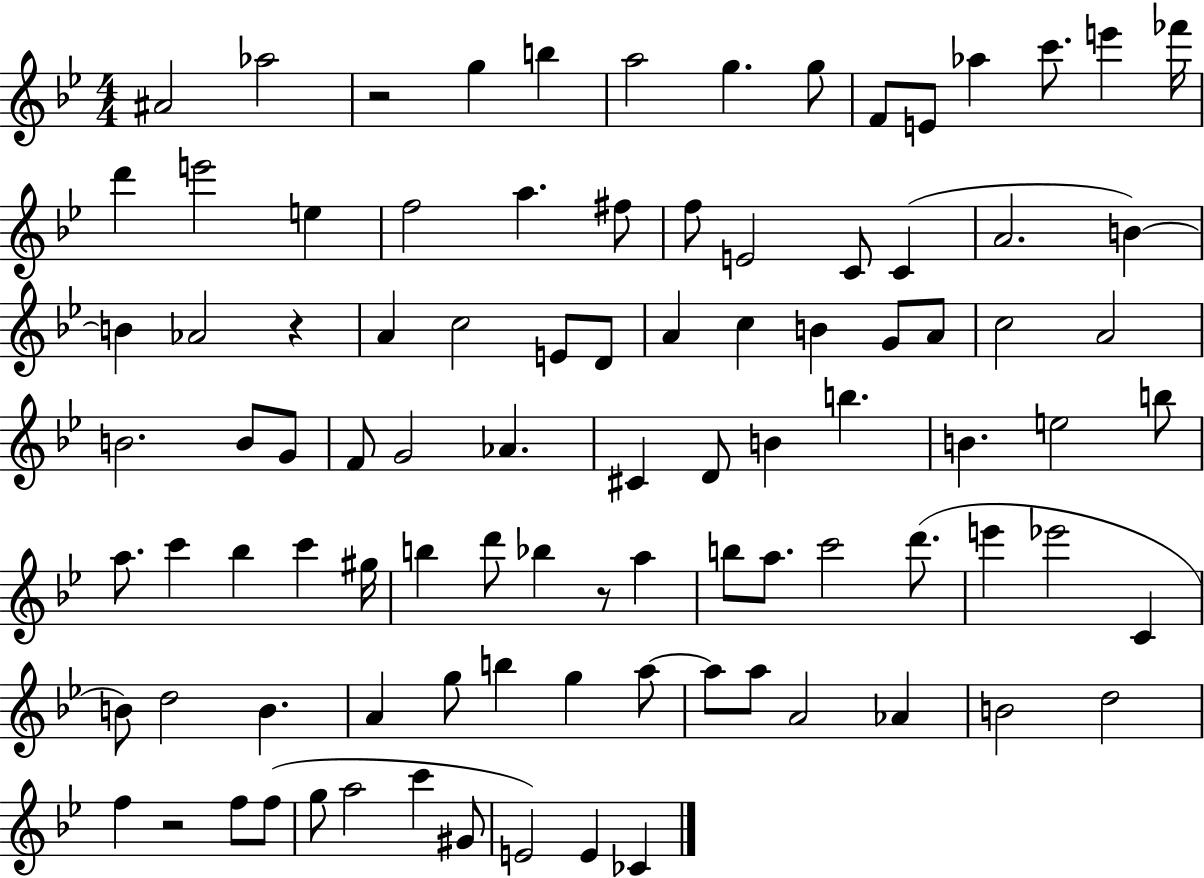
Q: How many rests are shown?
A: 4